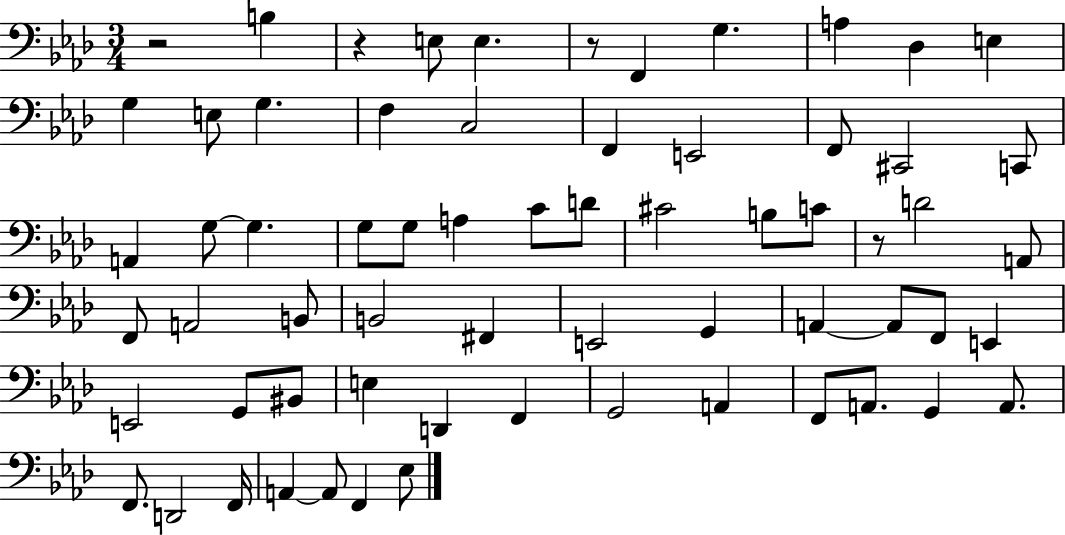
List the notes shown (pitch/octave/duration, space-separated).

R/h B3/q R/q E3/e E3/q. R/e F2/q G3/q. A3/q Db3/q E3/q G3/q E3/e G3/q. F3/q C3/h F2/q E2/h F2/e C#2/h C2/e A2/q G3/e G3/q. G3/e G3/e A3/q C4/e D4/e C#4/h B3/e C4/e R/e D4/h A2/e F2/e A2/h B2/e B2/h F#2/q E2/h G2/q A2/q A2/e F2/e E2/q E2/h G2/e B#2/e E3/q D2/q F2/q G2/h A2/q F2/e A2/e. G2/q A2/e. F2/e. D2/h F2/s A2/q A2/e F2/q Eb3/e